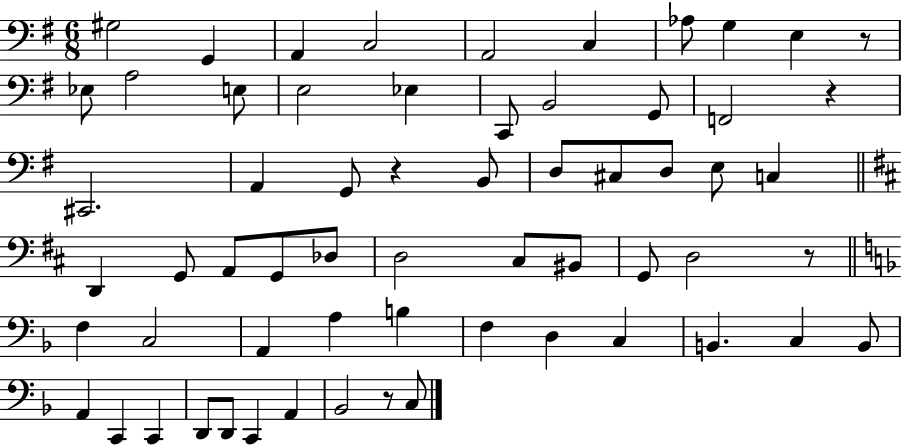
X:1
T:
M:6/8
L:1/8
K:G clef=bass
^G,4 =G,,2 | A,,2 C,4 | A,,4 C,2 | _A, G,2 E,2 z |
_E, A,4 =E, | E,4 _E,2 | C,, B,,4 G,, | =F,,4 z2 |
^C,,6 | A,,2 G,, z2 B,, | D, ^C, D, E, =C,2 ||
K:D clef=bass
D,,2 G,, A,, G,, _D, | D,4 C, ^B,, | G,, D,4 z ||
K:Dm clef=bass
F,2 C,4 | A,,2 A,2 =B,2 | F,2 D,2 C,2 | =B,,3 C,2 =B,, |
A,,2 C,,2 C,,2 | D,, D,, C,,2 A,,2 | B,,4 z C, |]